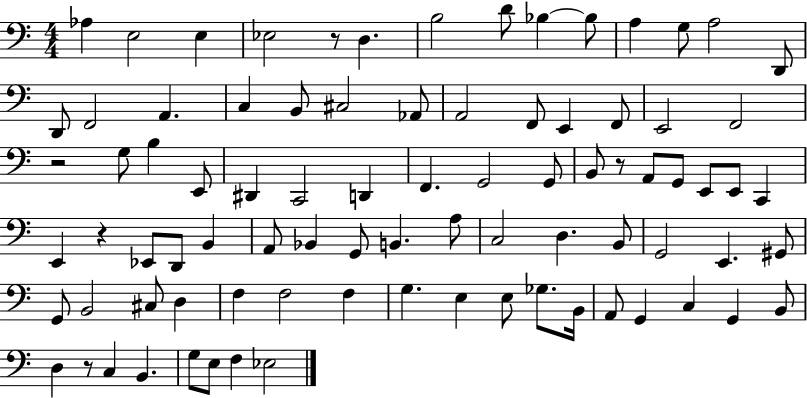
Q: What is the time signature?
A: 4/4